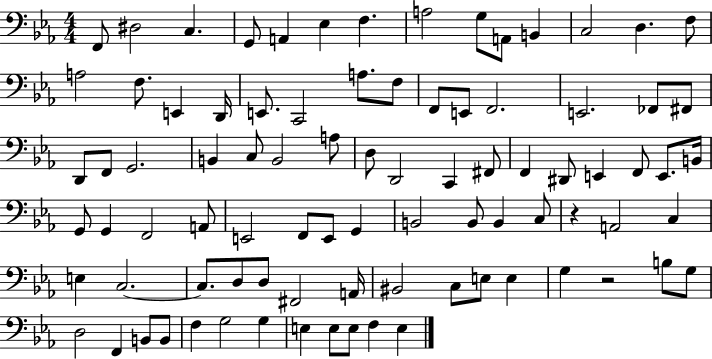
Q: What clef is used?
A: bass